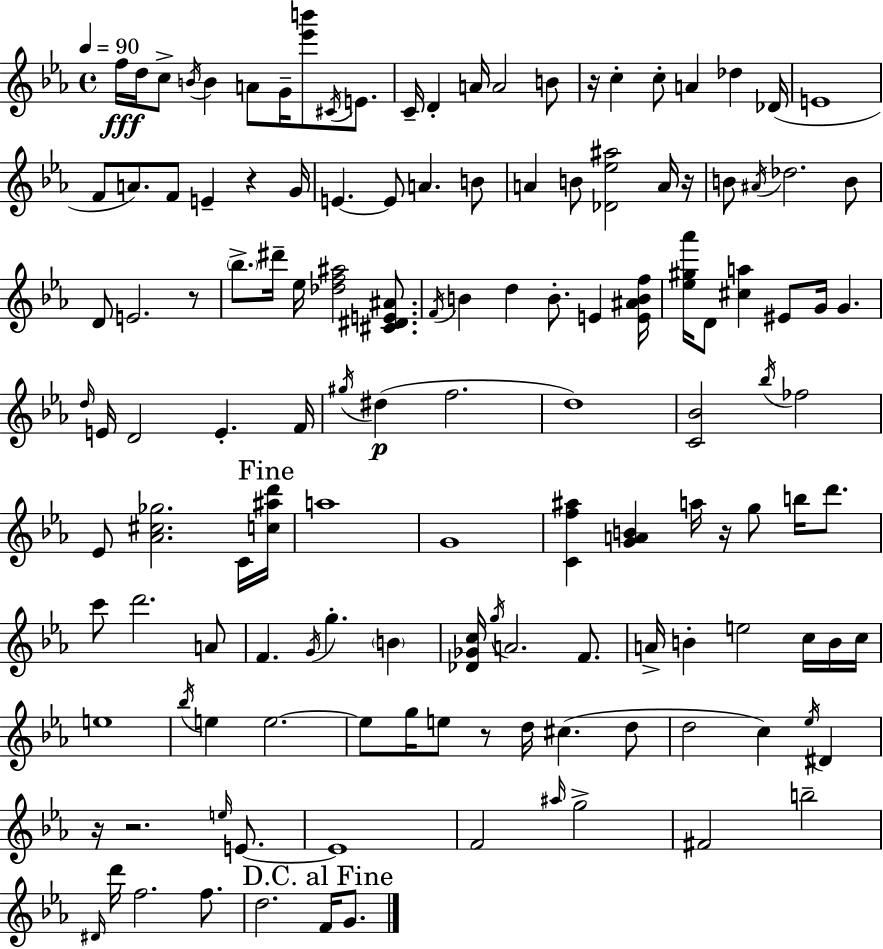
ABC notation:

X:1
T:
M:C
L:1/8
Q:1/4=90
K:Cm
!fff!f/2 d/2 !accent!c {/=B/2} =B2 =A !tenuto!G/2 [e'=b'] {/^C/2} =E3/2 | !tenuto!C/2 .D2 =A/2 =A4 =B | z/2 .c2 .c =A2 _d2 (_D/2 | =E8 |
F =A3/2) F !tenuto!=E2 z2 G/2 | =E3- =E =A3 =B | =A2 =B [_De^a]4 =A/2 z/2 | =B {/^A/2} _d6 =B |
D =E6 z | !accent!b3/2 !tenuto!^d'/2 e/2 [_df^a]4 [^C^D=E^A]3/2 | {/F/2} =B2 d2 .=B3/2 =E2 [=E^A=Bf]/2 | [e^ga']/2 D [^c=a]2 ^E =G/2 =G3 |
{d/2} =E/2 D4 .=E3 F/2 | {/^g/2} (!p!^d2 f6 | d8) | [CB]4 {/b/2} _f4 |
E [A^c_g]6 =C/2 [=c^ad']/2 "^Fine"| =a8 | G8 | [Cf^a]2 [G=A=B]2 =a/2 z/2 g =b/2 d'3/2 |
c' d'6 =A | F3 {/G/2} .g3 =B2 | [_D_Gc]/2 {/=g/2} =A6 F3/2 | !accent!=A/2 .=B2 =e4 c/2 =B/2 c/2 |
=e8 | {/b/2} =e2 =e6- | =e g/2 =e z d/2 (^c3 d | d4 c2) {/e/2} ^D2 |
z/2 z6 {=e/2} =E3/2- | =E8 | F4 {^a/2} !accent!g4 | ^F4 !tenuto!=b4 |
{^D/2} =d'/2 f6 f3/2 | d6 F/2 G3/2 "^D.C. al Fine"|]